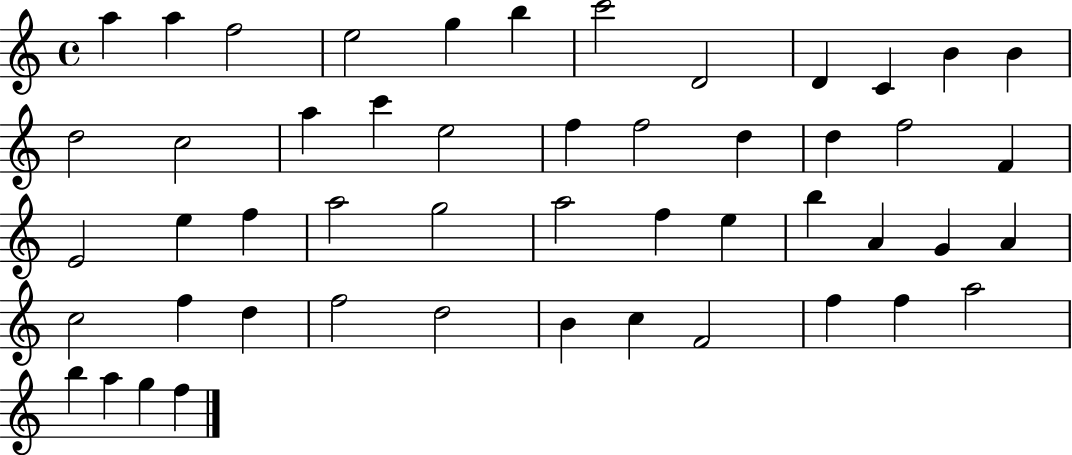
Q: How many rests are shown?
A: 0